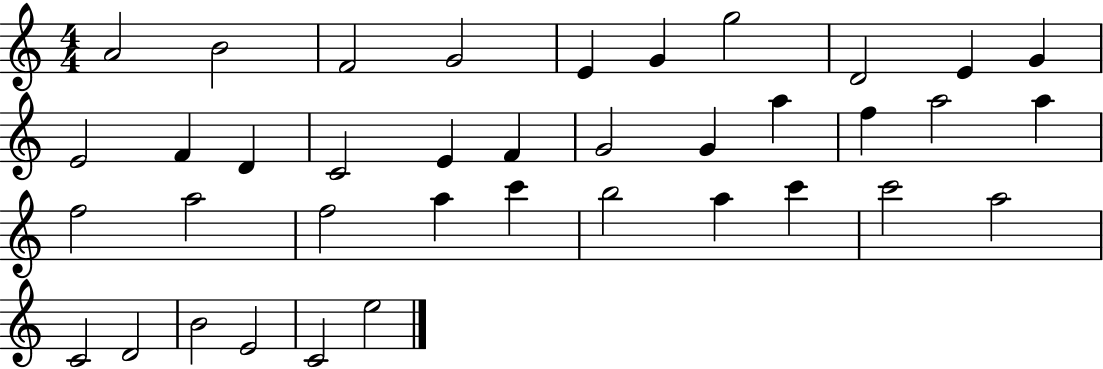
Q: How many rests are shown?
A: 0